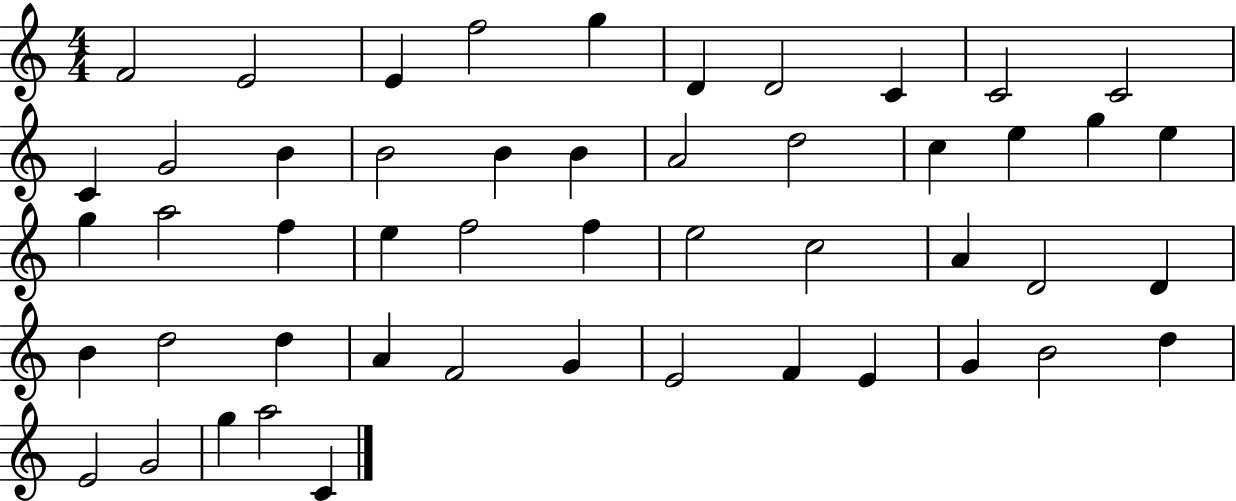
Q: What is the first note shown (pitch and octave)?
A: F4